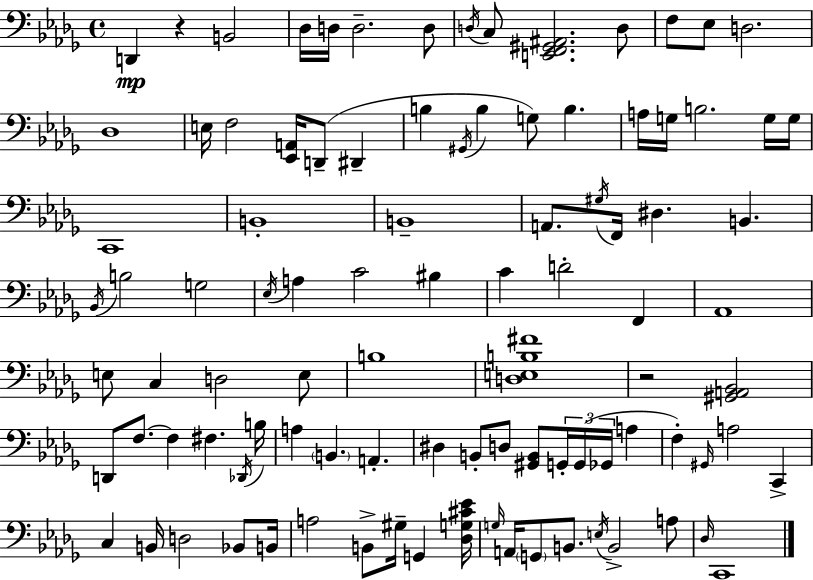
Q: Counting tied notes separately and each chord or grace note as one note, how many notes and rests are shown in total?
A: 97